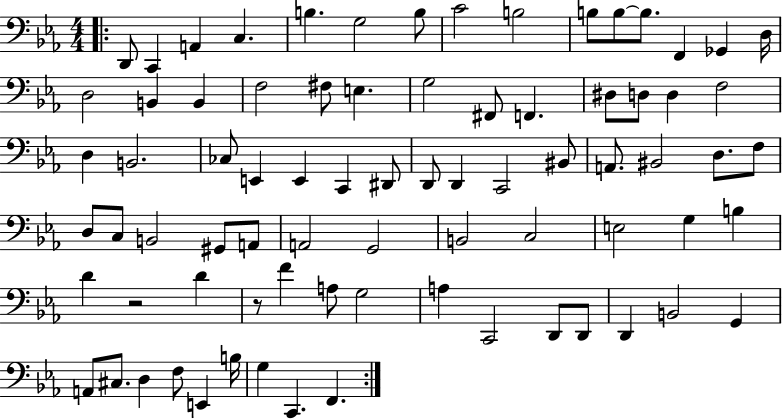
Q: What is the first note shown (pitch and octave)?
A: D2